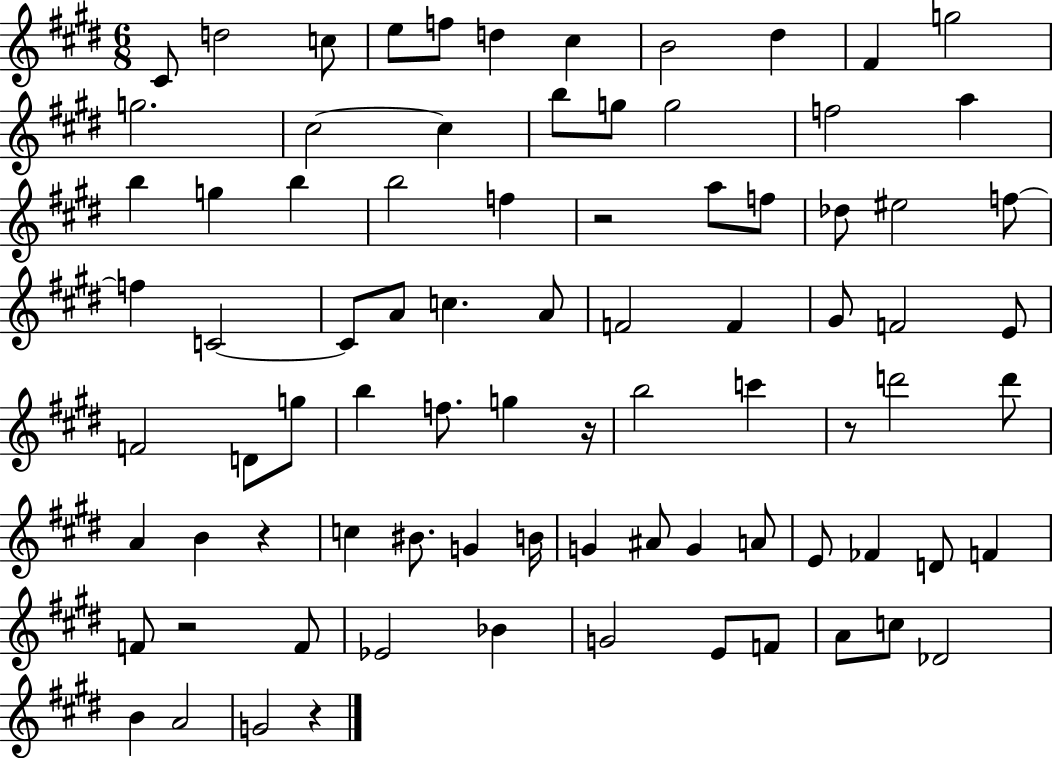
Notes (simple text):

C#4/e D5/h C5/e E5/e F5/e D5/q C#5/q B4/h D#5/q F#4/q G5/h G5/h. C#5/h C#5/q B5/e G5/e G5/h F5/h A5/q B5/q G5/q B5/q B5/h F5/q R/h A5/e F5/e Db5/e E#5/h F5/e F5/q C4/h C4/e A4/e C5/q. A4/e F4/h F4/q G#4/e F4/h E4/e F4/h D4/e G5/e B5/q F5/e. G5/q R/s B5/h C6/q R/e D6/h D6/e A4/q B4/q R/q C5/q B#4/e. G4/q B4/s G4/q A#4/e G4/q A4/e E4/e Fb4/q D4/e F4/q F4/e R/h F4/e Eb4/h Bb4/q G4/h E4/e F4/e A4/e C5/e Db4/h B4/q A4/h G4/h R/q